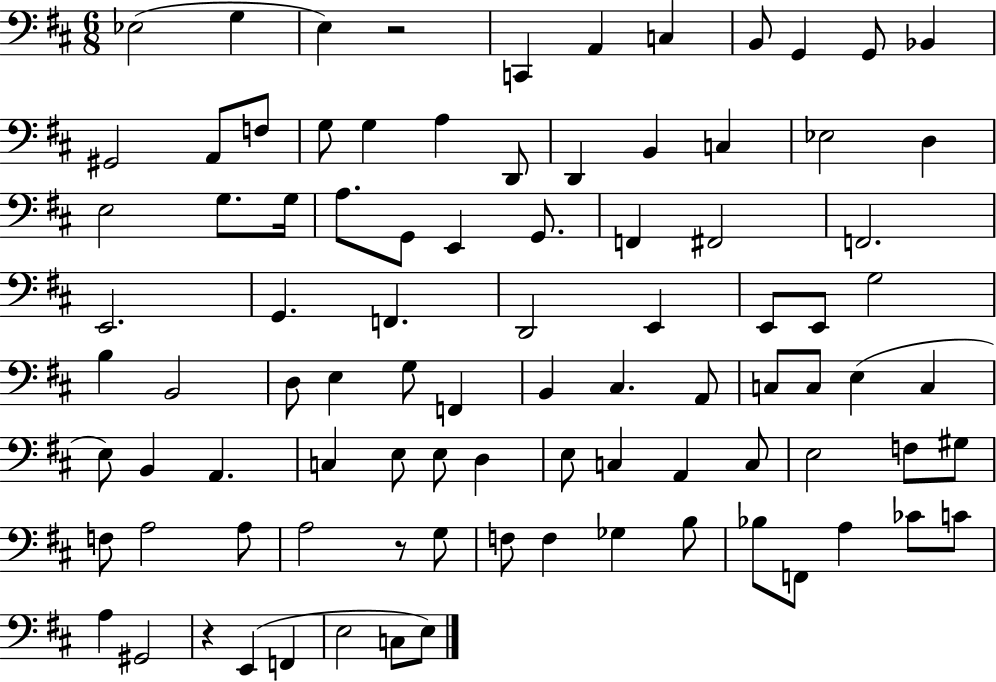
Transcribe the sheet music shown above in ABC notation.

X:1
T:
M:6/8
L:1/8
K:D clef=bass
(_E,4 G,2 | E,2) z4 | =C,,2 A,,2 =C,2 | B,, G,,2 G,, _B,,2 |
^G,,4 A,, =F, | G, G,2 A,2 D,, | D,,2 B,,2 =C,2 | _E,4 D,2 |
E,4 G,3/2 G,/2 | A,3/2 G,, E,,2 G,,3/2 | =F,,2 ^F,,4 | =F,,6 |
E,,6 | G,,3 =F,,3 | D,,4 E,,2 | E,, E,, G,4 |
B,2 B,,4 | D, E,2 G, =F,,2 | B,,2 C,3 A,, | =C, =C, (E,2 =C,2 |
E,) B,,2 A,,3 | =C,2 E, E, D,2 | E, =C,2 A,,2 =C, | E,4 =F, ^G, |
=F, A,4 A, | A,4 z G, | =F, =F,2 _G,2 B, | _B, =F,, A,2 _C =C |
A,2 ^G,,4 | z2 (E,,2 =F,,2 | E,4 =C, E,) |]